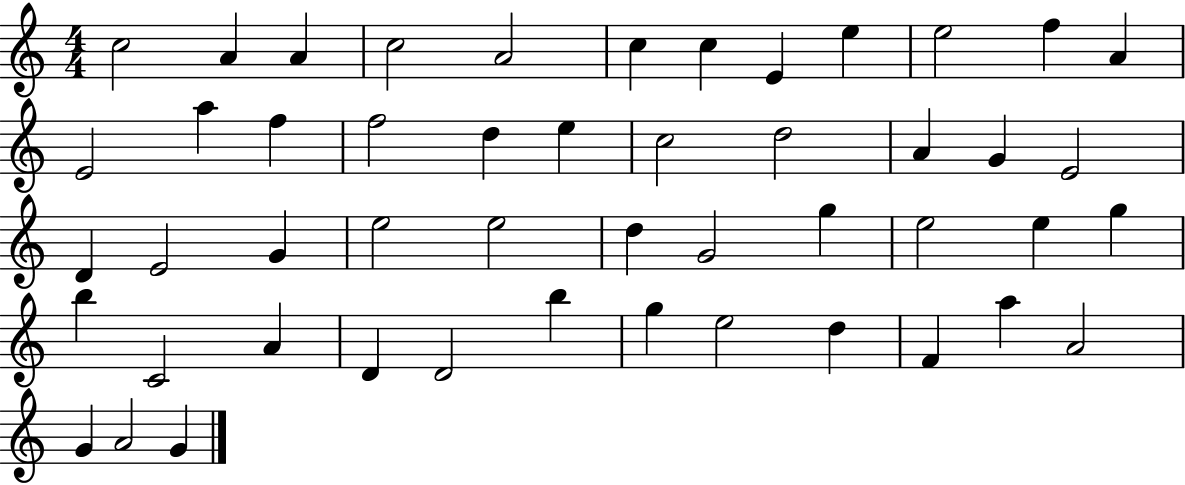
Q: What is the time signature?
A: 4/4